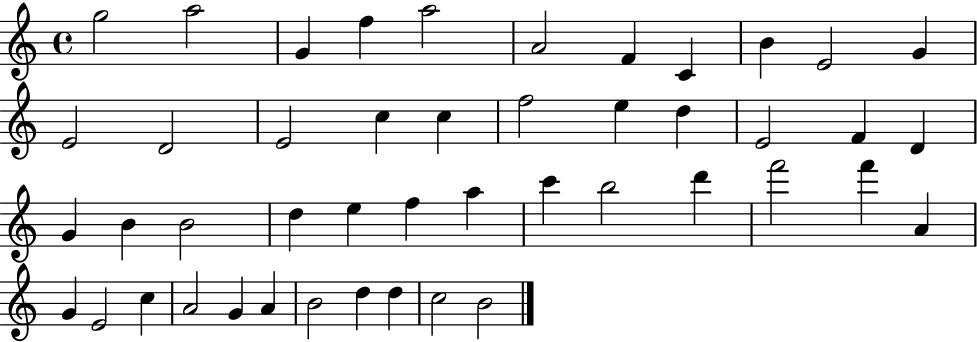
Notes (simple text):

G5/h A5/h G4/q F5/q A5/h A4/h F4/q C4/q B4/q E4/h G4/q E4/h D4/h E4/h C5/q C5/q F5/h E5/q D5/q E4/h F4/q D4/q G4/q B4/q B4/h D5/q E5/q F5/q A5/q C6/q B5/h D6/q F6/h F6/q A4/q G4/q E4/h C5/q A4/h G4/q A4/q B4/h D5/q D5/q C5/h B4/h